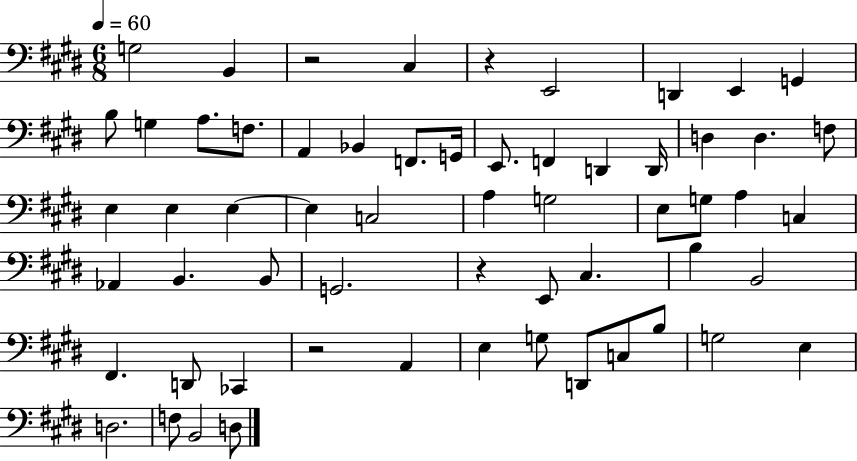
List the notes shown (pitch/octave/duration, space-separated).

G3/h B2/q R/h C#3/q R/q E2/h D2/q E2/q G2/q B3/e G3/q A3/e. F3/e. A2/q Bb2/q F2/e. G2/s E2/e. F2/q D2/q D2/s D3/q D3/q. F3/e E3/q E3/q E3/q E3/q C3/h A3/q G3/h E3/e G3/e A3/q C3/q Ab2/q B2/q. B2/e G2/h. R/q E2/e C#3/q. B3/q B2/h F#2/q. D2/e Cb2/q R/h A2/q E3/q G3/e D2/e C3/e B3/e G3/h E3/q D3/h. F3/e B2/h D3/e